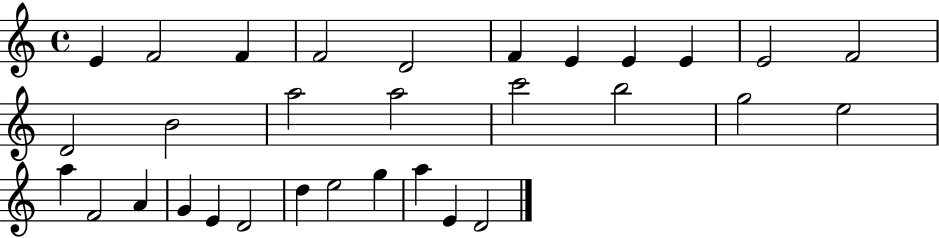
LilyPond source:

{
  \clef treble
  \time 4/4
  \defaultTimeSignature
  \key c \major
  e'4 f'2 f'4 | f'2 d'2 | f'4 e'4 e'4 e'4 | e'2 f'2 | \break d'2 b'2 | a''2 a''2 | c'''2 b''2 | g''2 e''2 | \break a''4 f'2 a'4 | g'4 e'4 d'2 | d''4 e''2 g''4 | a''4 e'4 d'2 | \break \bar "|."
}